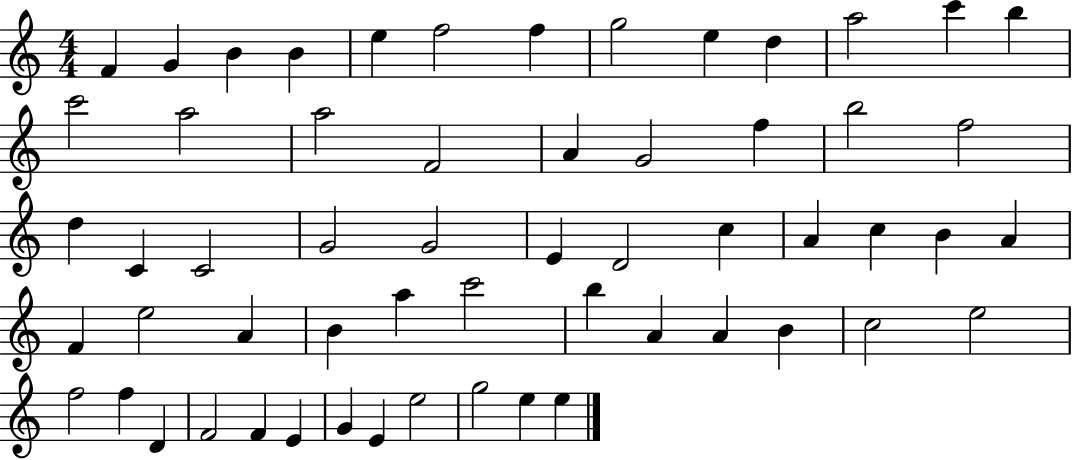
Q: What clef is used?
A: treble